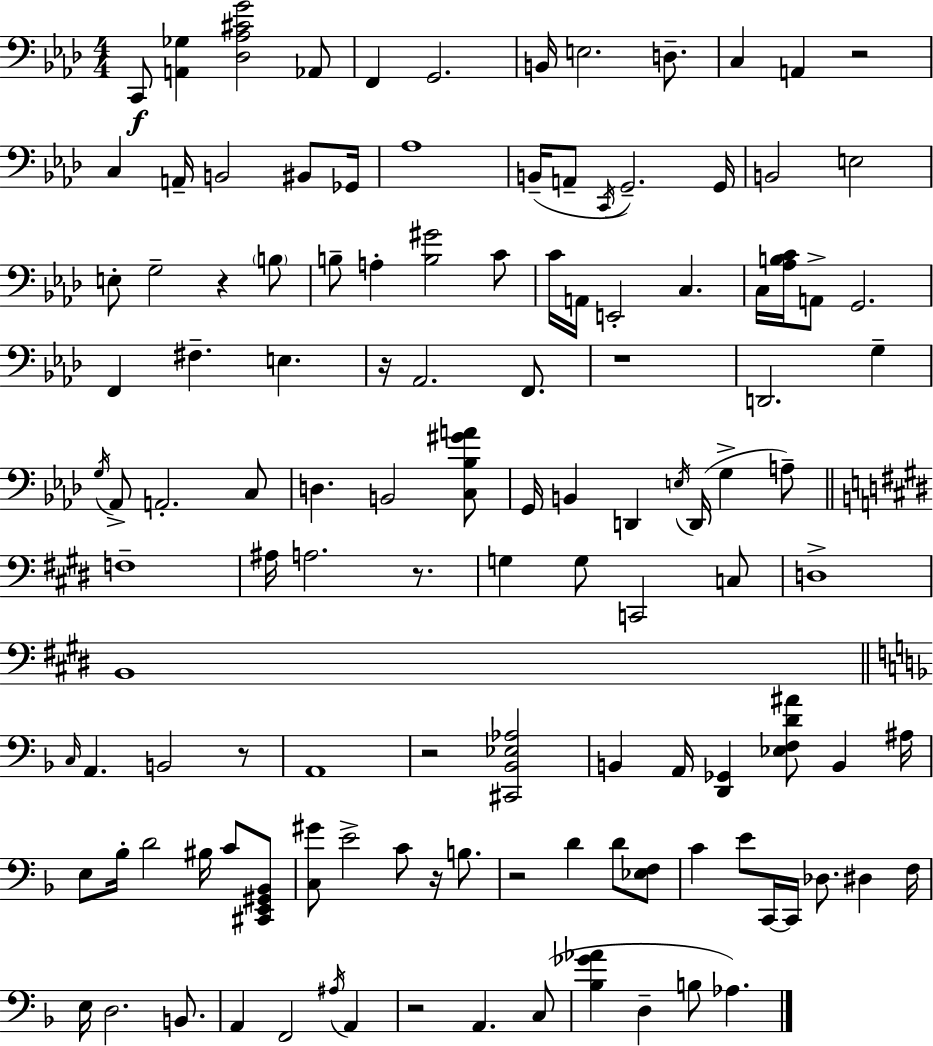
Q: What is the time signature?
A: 4/4